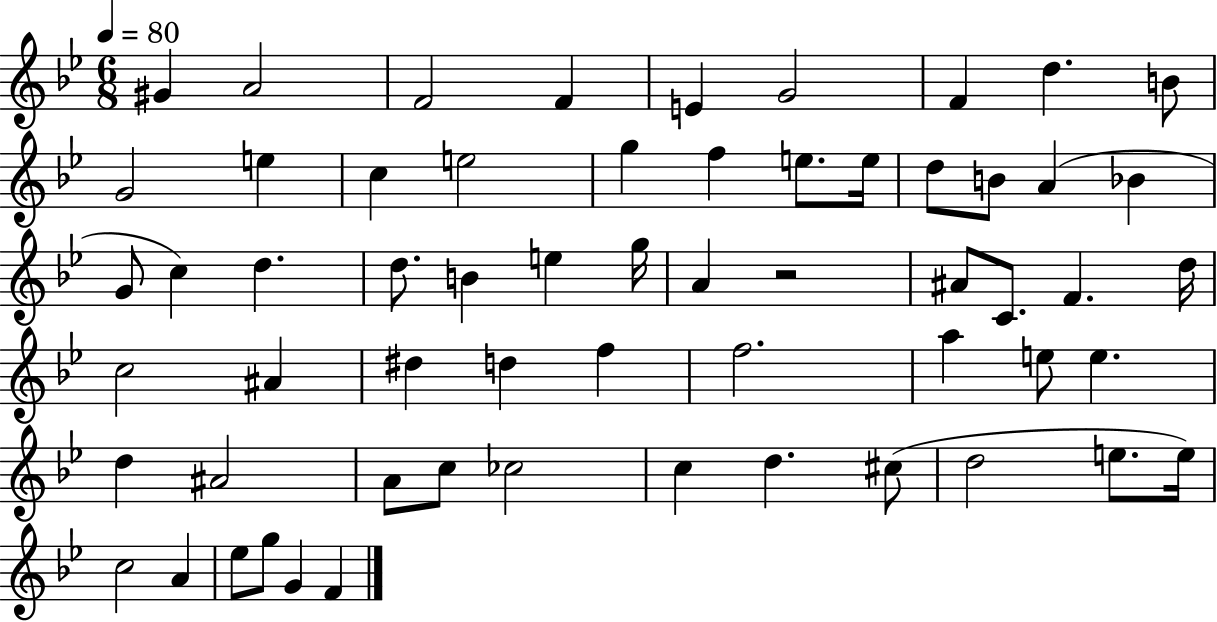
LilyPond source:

{
  \clef treble
  \numericTimeSignature
  \time 6/8
  \key bes \major
  \tempo 4 = 80
  gis'4 a'2 | f'2 f'4 | e'4 g'2 | f'4 d''4. b'8 | \break g'2 e''4 | c''4 e''2 | g''4 f''4 e''8. e''16 | d''8 b'8 a'4( bes'4 | \break g'8 c''4) d''4. | d''8. b'4 e''4 g''16 | a'4 r2 | ais'8 c'8. f'4. d''16 | \break c''2 ais'4 | dis''4 d''4 f''4 | f''2. | a''4 e''8 e''4. | \break d''4 ais'2 | a'8 c''8 ces''2 | c''4 d''4. cis''8( | d''2 e''8. e''16) | \break c''2 a'4 | ees''8 g''8 g'4 f'4 | \bar "|."
}